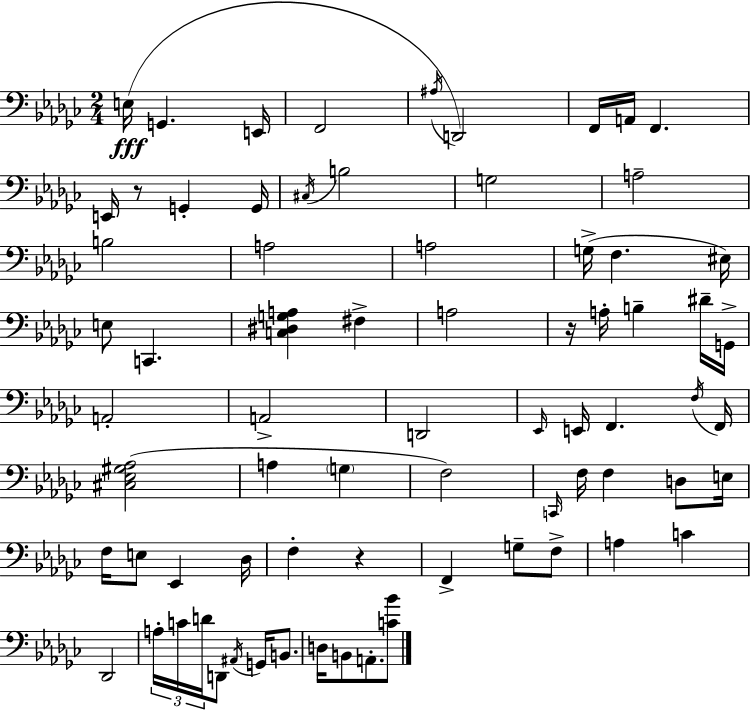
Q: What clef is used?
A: bass